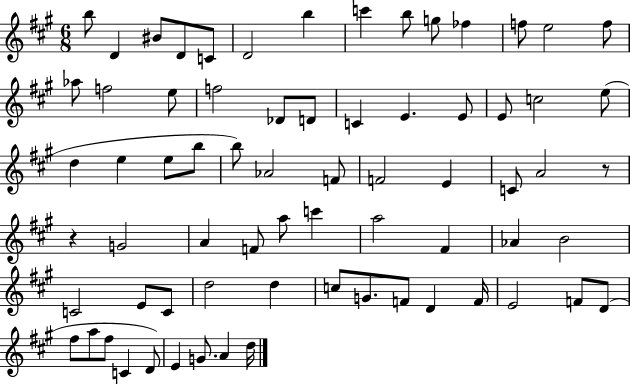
B5/e D4/q B#4/e D4/e C4/e D4/h B5/q C6/q B5/e G5/e Fb5/q F5/e E5/h F5/e Ab5/e F5/h E5/e F5/h Db4/e D4/e C4/q E4/q. E4/e E4/e C5/h E5/e D5/q E5/q E5/e B5/e B5/e Ab4/h F4/e F4/h E4/q C4/e A4/h R/e R/q G4/h A4/q F4/e A5/e C6/q A5/h F#4/q Ab4/q B4/h C4/h E4/e C4/e D5/h D5/q C5/e G4/e. F4/e D4/q F4/s E4/h F4/e D4/e F#5/e A5/e F#5/e C4/q D4/e E4/q G4/e. A4/q D5/s